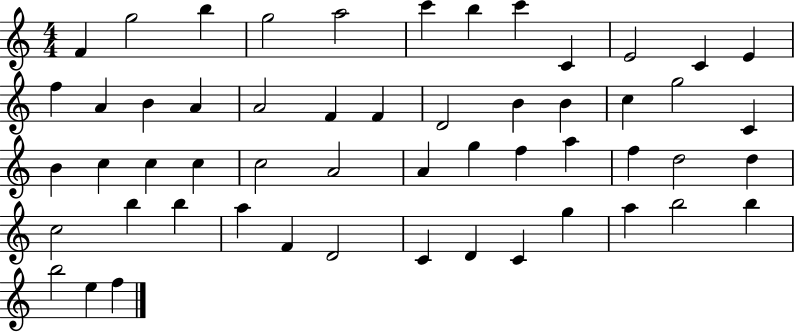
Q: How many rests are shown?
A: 0